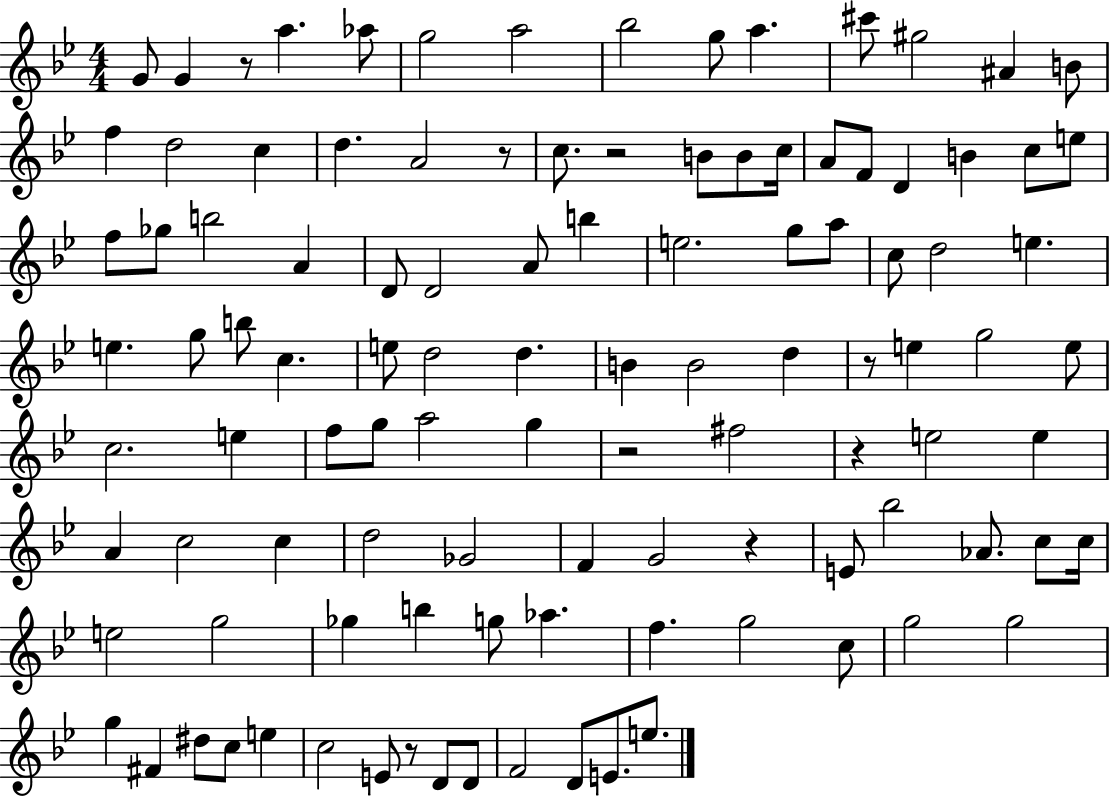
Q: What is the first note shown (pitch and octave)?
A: G4